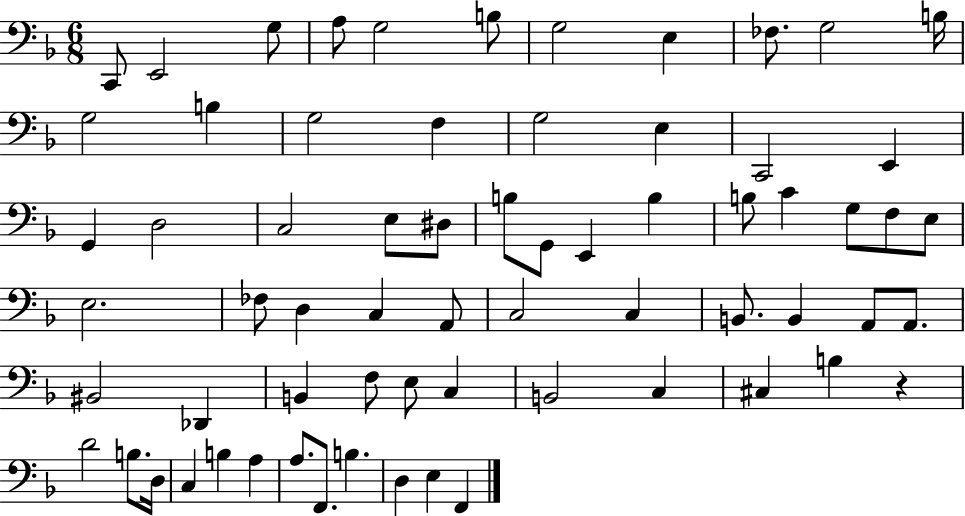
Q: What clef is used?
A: bass